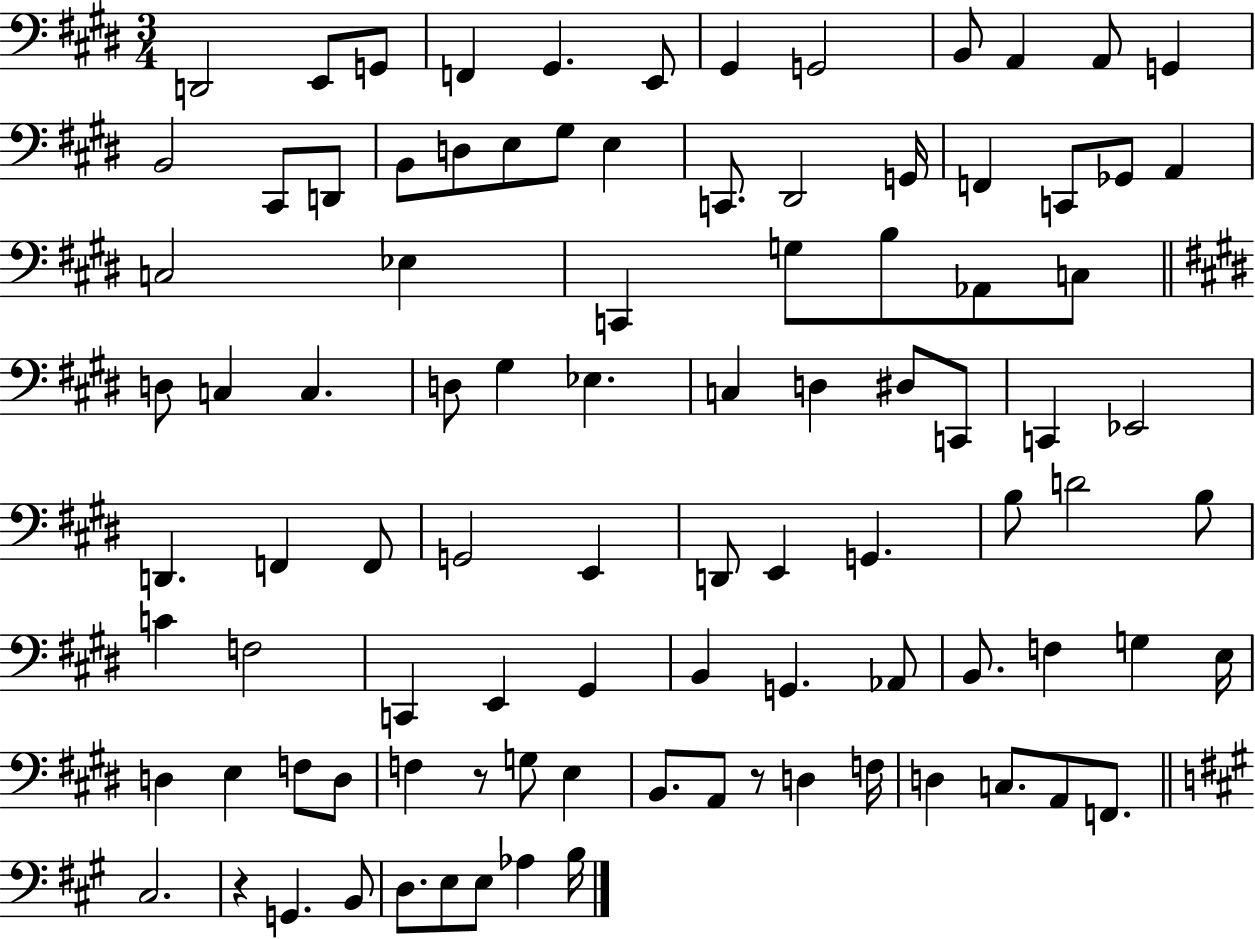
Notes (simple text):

D2/h E2/e G2/e F2/q G#2/q. E2/e G#2/q G2/h B2/e A2/q A2/e G2/q B2/h C#2/e D2/e B2/e D3/e E3/e G#3/e E3/q C2/e. D#2/h G2/s F2/q C2/e Gb2/e A2/q C3/h Eb3/q C2/q G3/e B3/e Ab2/e C3/e D3/e C3/q C3/q. D3/e G#3/q Eb3/q. C3/q D3/q D#3/e C2/e C2/q Eb2/h D2/q. F2/q F2/e G2/h E2/q D2/e E2/q G2/q. B3/e D4/h B3/e C4/q F3/h C2/q E2/q G#2/q B2/q G2/q. Ab2/e B2/e. F3/q G3/q E3/s D3/q E3/q F3/e D3/e F3/q R/e G3/e E3/q B2/e. A2/e R/e D3/q F3/s D3/q C3/e. A2/e F2/e. C#3/h. R/q G2/q. B2/e D3/e. E3/e E3/e Ab3/q B3/s